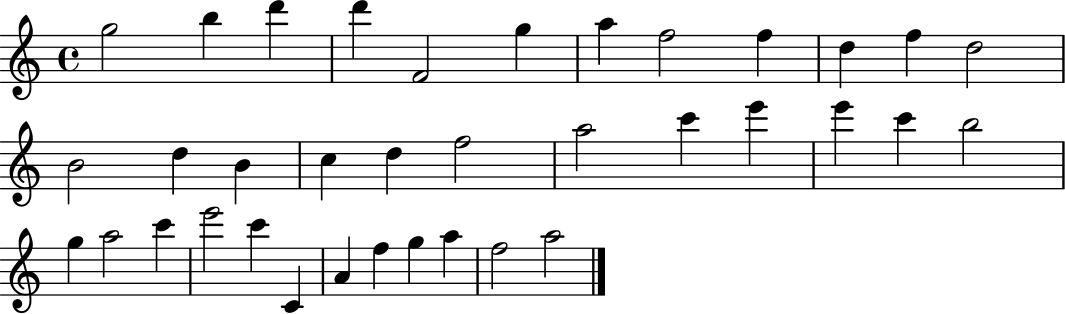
G5/h B5/q D6/q D6/q F4/h G5/q A5/q F5/h F5/q D5/q F5/q D5/h B4/h D5/q B4/q C5/q D5/q F5/h A5/h C6/q E6/q E6/q C6/q B5/h G5/q A5/h C6/q E6/h C6/q C4/q A4/q F5/q G5/q A5/q F5/h A5/h